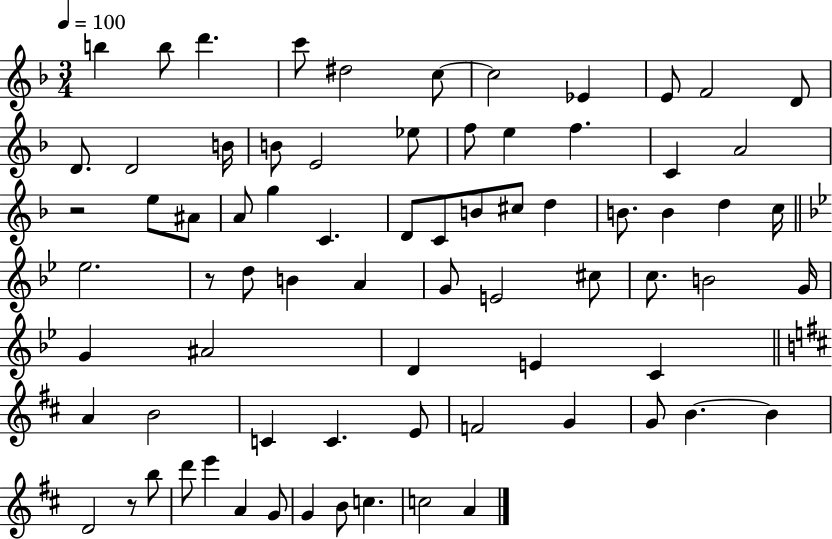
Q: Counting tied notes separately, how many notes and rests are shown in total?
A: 75